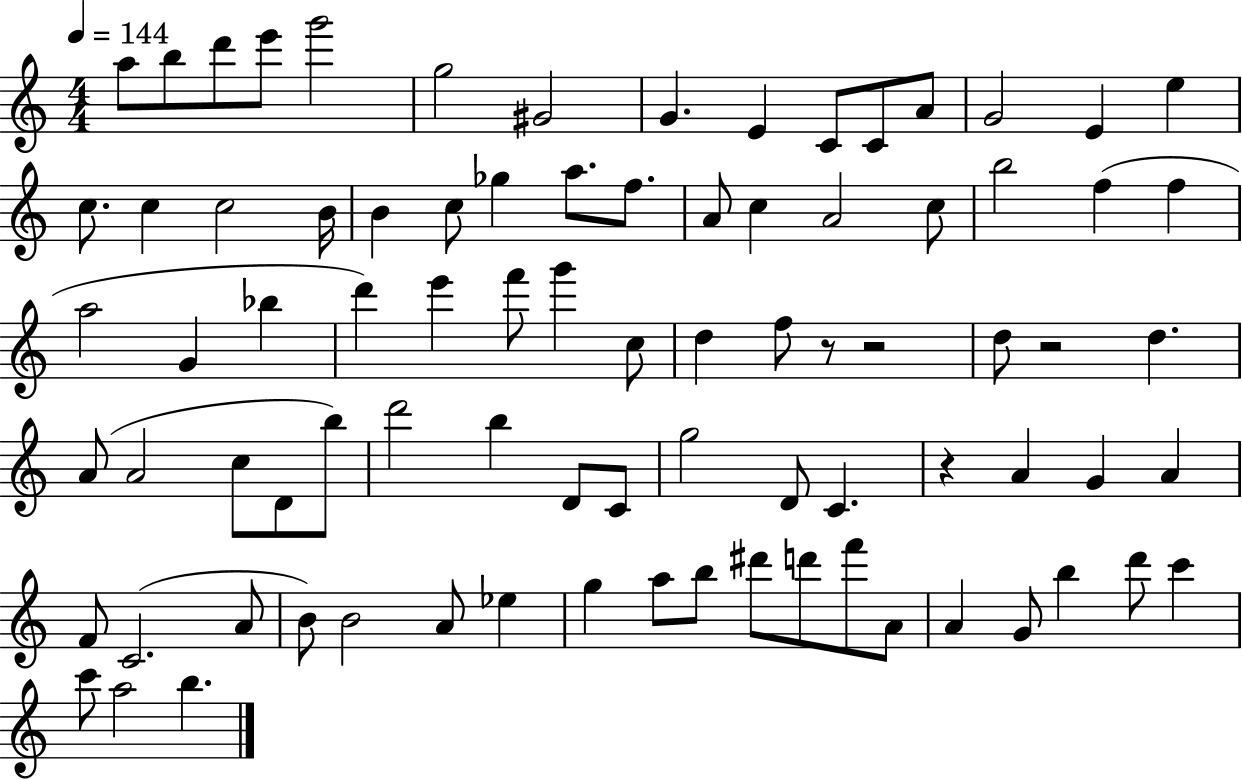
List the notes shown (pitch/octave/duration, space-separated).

A5/e B5/e D6/e E6/e G6/h G5/h G#4/h G4/q. E4/q C4/e C4/e A4/e G4/h E4/q E5/q C5/e. C5/q C5/h B4/s B4/q C5/e Gb5/q A5/e. F5/e. A4/e C5/q A4/h C5/e B5/h F5/q F5/q A5/h G4/q Bb5/q D6/q E6/q F6/e G6/q C5/e D5/q F5/e R/e R/h D5/e R/h D5/q. A4/e A4/h C5/e D4/e B5/e D6/h B5/q D4/e C4/e G5/h D4/e C4/q. R/q A4/q G4/q A4/q F4/e C4/h. A4/e B4/e B4/h A4/e Eb5/q G5/q A5/e B5/e D#6/e D6/e F6/e A4/e A4/q G4/e B5/q D6/e C6/q C6/e A5/h B5/q.